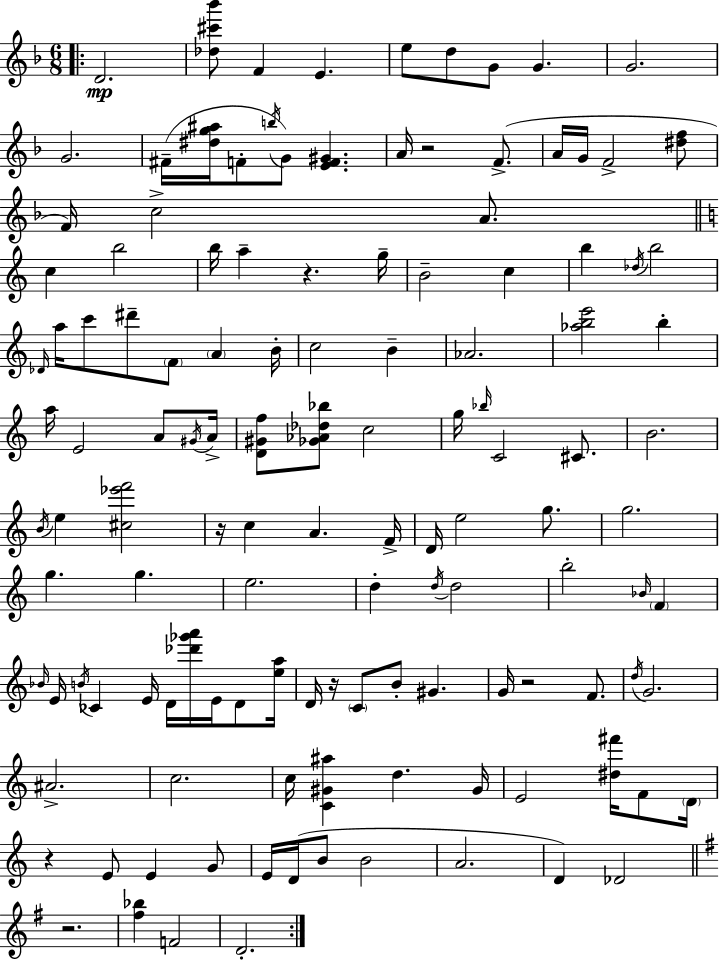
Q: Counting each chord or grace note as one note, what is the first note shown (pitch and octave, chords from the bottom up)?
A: D4